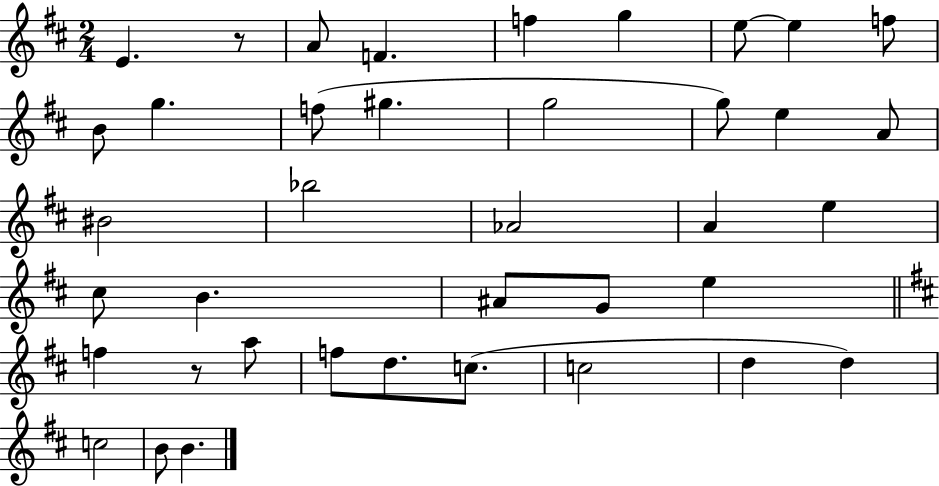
{
  \clef treble
  \numericTimeSignature
  \time 2/4
  \key d \major
  e'4. r8 | a'8 f'4. | f''4 g''4 | e''8~ e''4 f''8 | \break b'8 g''4. | f''8( gis''4. | g''2 | g''8) e''4 a'8 | \break bis'2 | bes''2 | aes'2 | a'4 e''4 | \break cis''8 b'4. | ais'8 g'8 e''4 | \bar "||" \break \key d \major f''4 r8 a''8 | f''8 d''8. c''8.( | c''2 | d''4 d''4) | \break c''2 | b'8 b'4. | \bar "|."
}